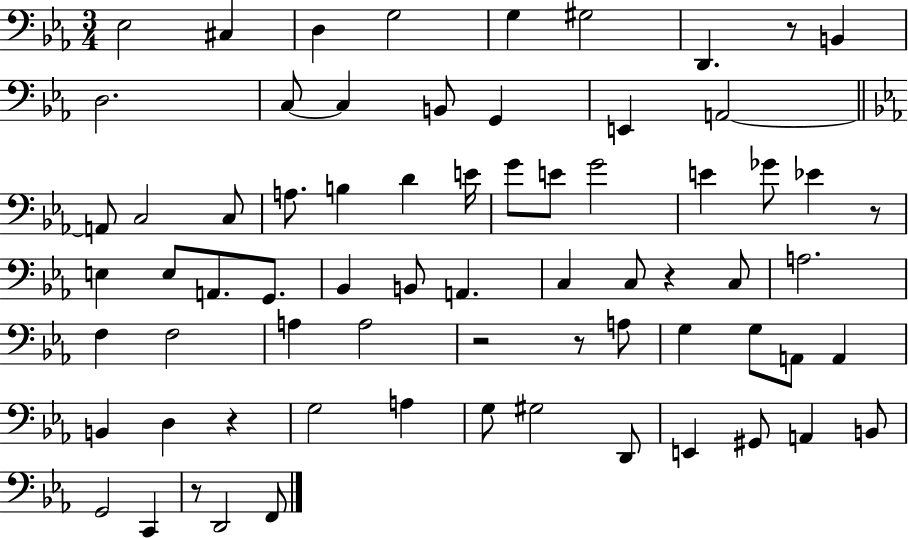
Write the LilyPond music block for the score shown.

{
  \clef bass
  \numericTimeSignature
  \time 3/4
  \key ees \major
  ees2 cis4 | d4 g2 | g4 gis2 | d,4. r8 b,4 | \break d2. | c8~ c4 b,8 g,4 | e,4 a,2~ | \bar "||" \break \key c \minor a,8 c2 c8 | a8. b4 d'4 e'16 | g'8 e'8 g'2 | e'4 ges'8 ees'4 r8 | \break e4 e8 a,8. g,8. | bes,4 b,8 a,4. | c4 c8 r4 c8 | a2. | \break f4 f2 | a4 a2 | r2 r8 a8 | g4 g8 a,8 a,4 | \break b,4 d4 r4 | g2 a4 | g8 gis2 d,8 | e,4 gis,8 a,4 b,8 | \break g,2 c,4 | r8 d,2 f,8 | \bar "|."
}